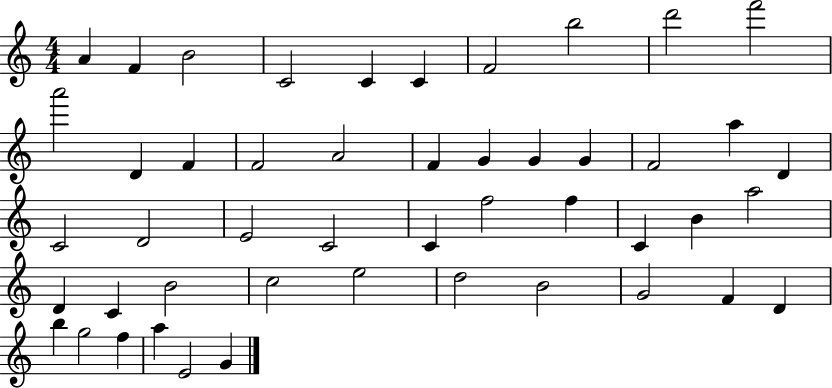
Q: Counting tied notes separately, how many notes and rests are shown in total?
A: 48